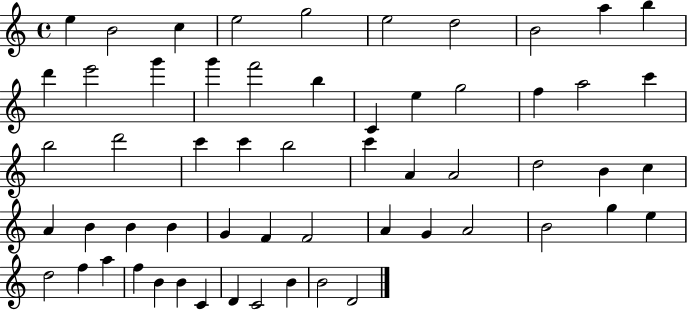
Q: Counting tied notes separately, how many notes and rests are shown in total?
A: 58